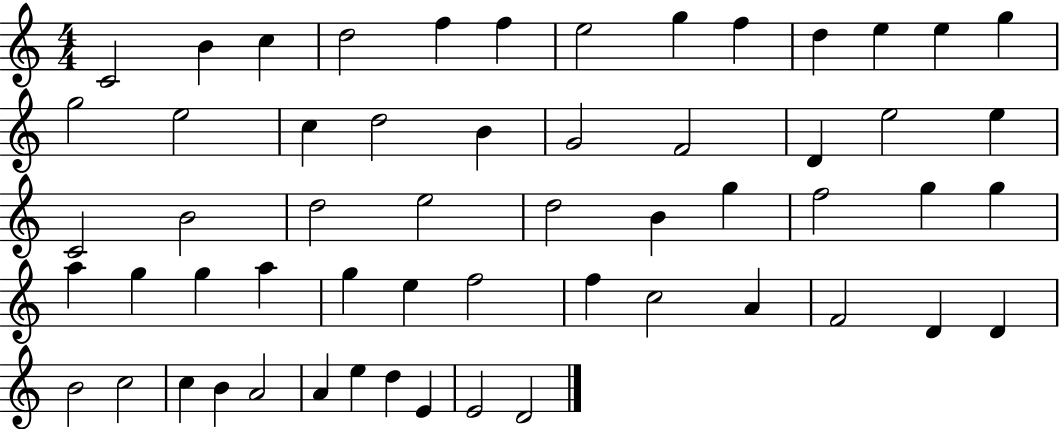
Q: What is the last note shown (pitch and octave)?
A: D4